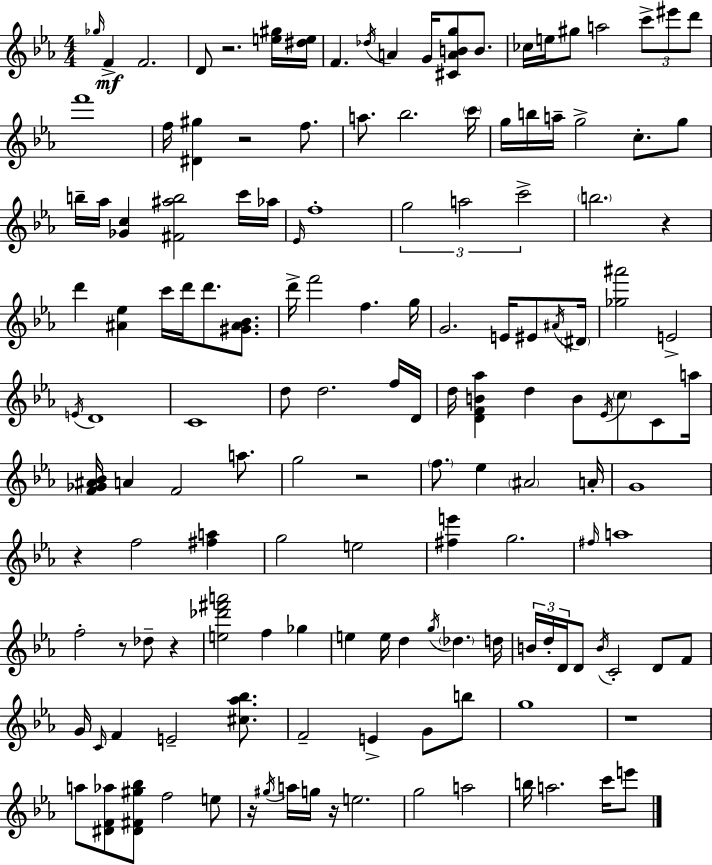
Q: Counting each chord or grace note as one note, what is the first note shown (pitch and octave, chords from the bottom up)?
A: Gb5